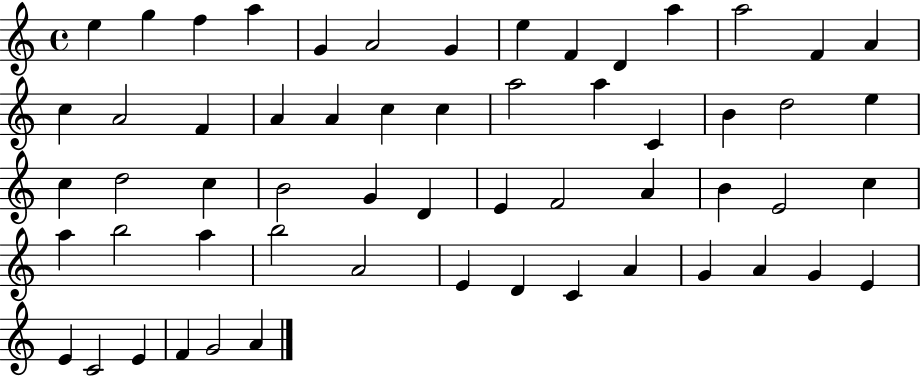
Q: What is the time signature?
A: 4/4